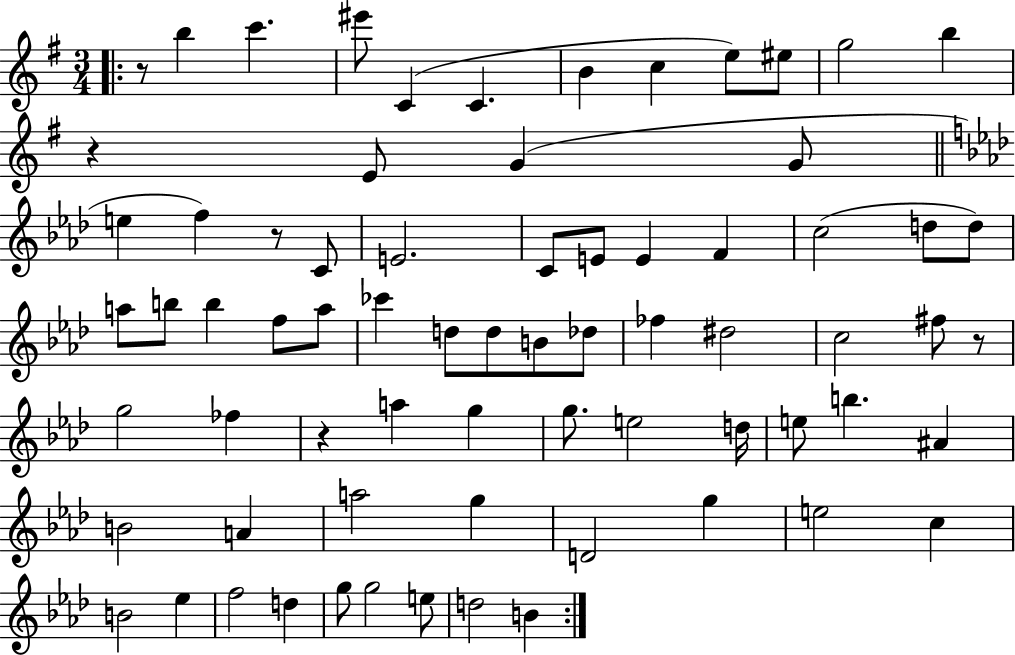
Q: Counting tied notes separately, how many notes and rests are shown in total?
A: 71